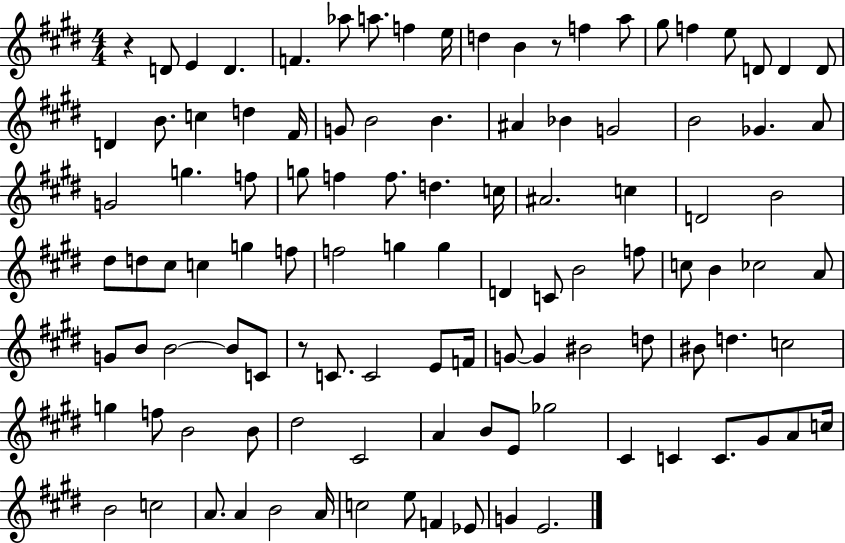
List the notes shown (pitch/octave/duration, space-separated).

R/q D4/e E4/q D4/q. F4/q. Ab5/e A5/e. F5/q E5/s D5/q B4/q R/e F5/q A5/e G#5/e F5/q E5/e D4/e D4/q D4/e D4/q B4/e. C5/q D5/q F#4/s G4/e B4/h B4/q. A#4/q Bb4/q G4/h B4/h Gb4/q. A4/e G4/h G5/q. F5/e G5/e F5/q F5/e. D5/q. C5/s A#4/h. C5/q D4/h B4/h D#5/e D5/e C#5/e C5/q G5/q F5/e F5/h G5/q G5/q D4/q C4/e B4/h F5/e C5/e B4/q Cb5/h A4/e G4/e B4/e B4/h B4/e C4/e R/e C4/e. C4/h E4/e F4/s G4/e G4/q B#4/h D5/e B#4/e D5/q. C5/h G5/q F5/e B4/h B4/e D#5/h C#4/h A4/q B4/e E4/e Gb5/h C#4/q C4/q C4/e. G#4/e A4/e C5/s B4/h C5/h A4/e. A4/q B4/h A4/s C5/h E5/e F4/q Eb4/e G4/q E4/h.